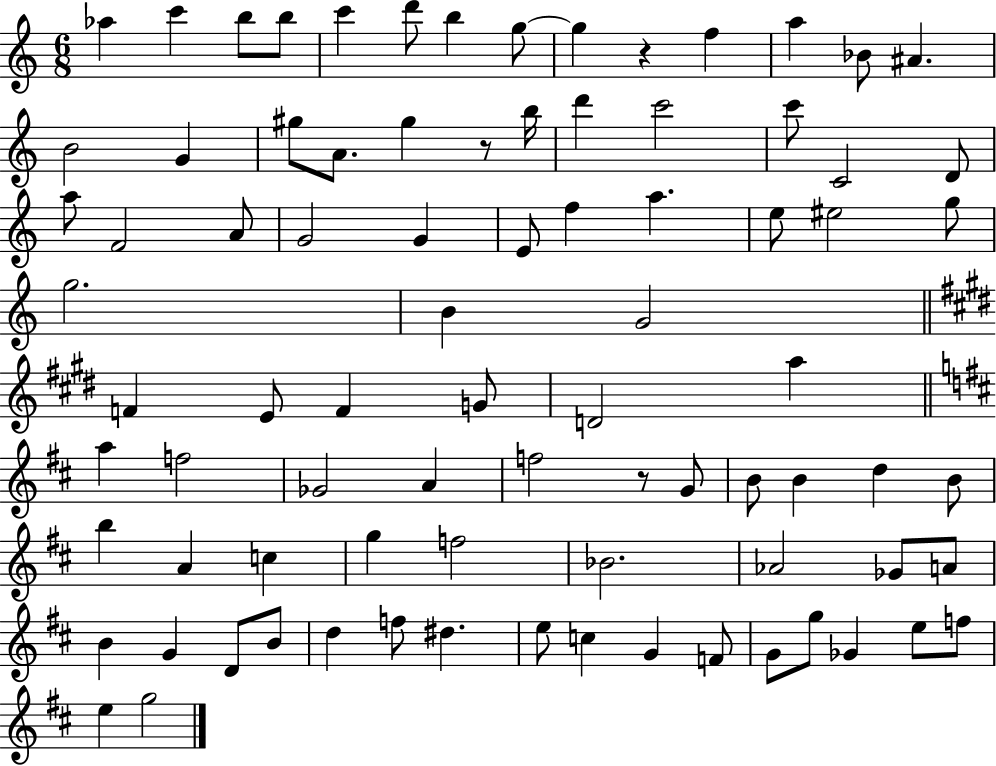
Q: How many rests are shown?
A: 3